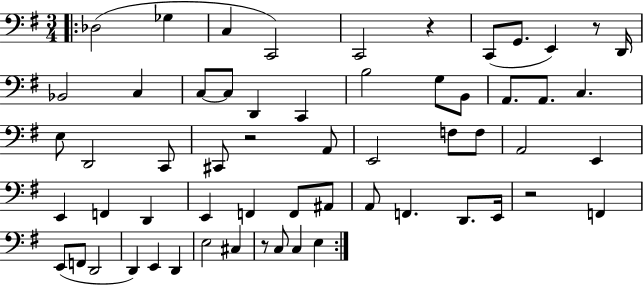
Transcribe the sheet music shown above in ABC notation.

X:1
T:
M:3/4
L:1/8
K:G clef=bass
|: (_D,4 _G,2 | C,2 C,,4) | C,,4 z2 | (C,, G,,3/2 E,,2) z D,,/2 |
_B,,4 C,2 | C,- C, D,,2 C,,2 | B,4 G, B,, | A,,3/2 A,,3/2 C,3 |
E, D,,4 C,, | ^C,, z4 A,, | E,,4 =F, =F, | A,,4 E,,2 |
E,,2 =F,,2 D,,2 | E,,2 =F,,2 =F,, ^A,, | A,, =F,,3 D,,3/2 E,,/2 | z4 =F,,2 |
(E,, =F,, D,,4 | D,,2) E,,2 D,,2 | E,4 ^C,2 | z C, C,2 E,2 :|